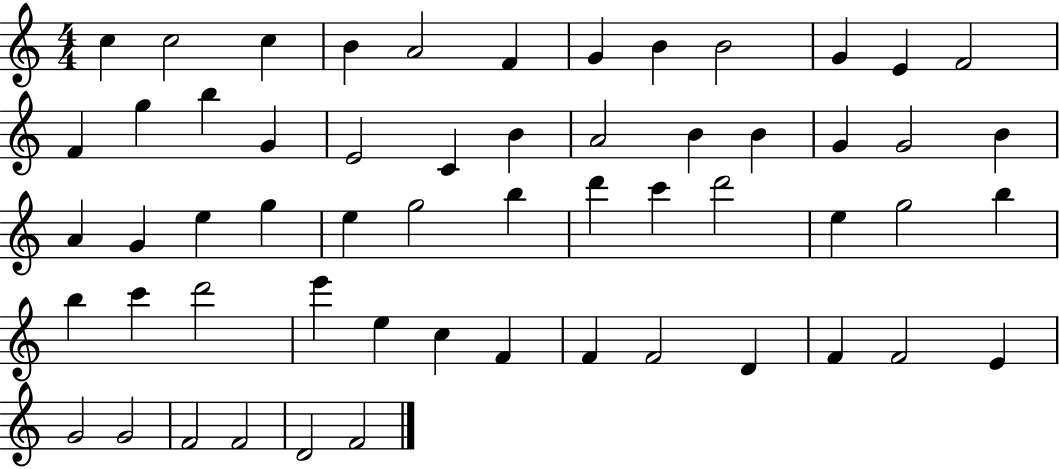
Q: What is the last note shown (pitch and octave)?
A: F4